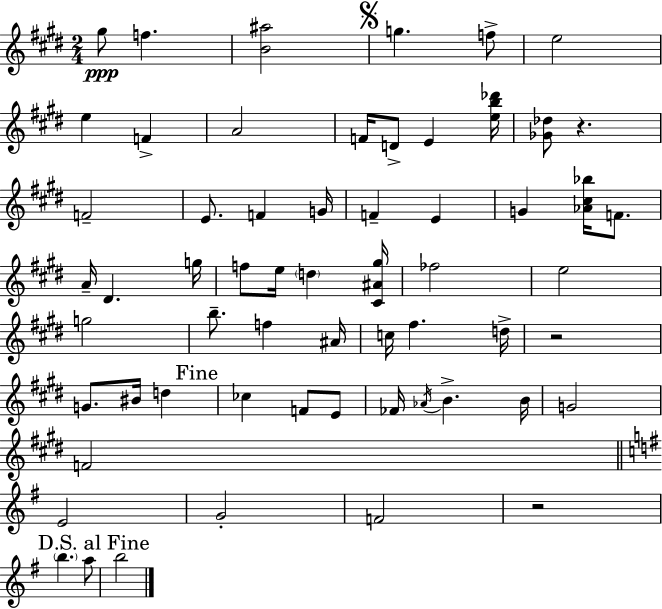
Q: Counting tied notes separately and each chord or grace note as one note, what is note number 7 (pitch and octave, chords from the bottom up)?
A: E5